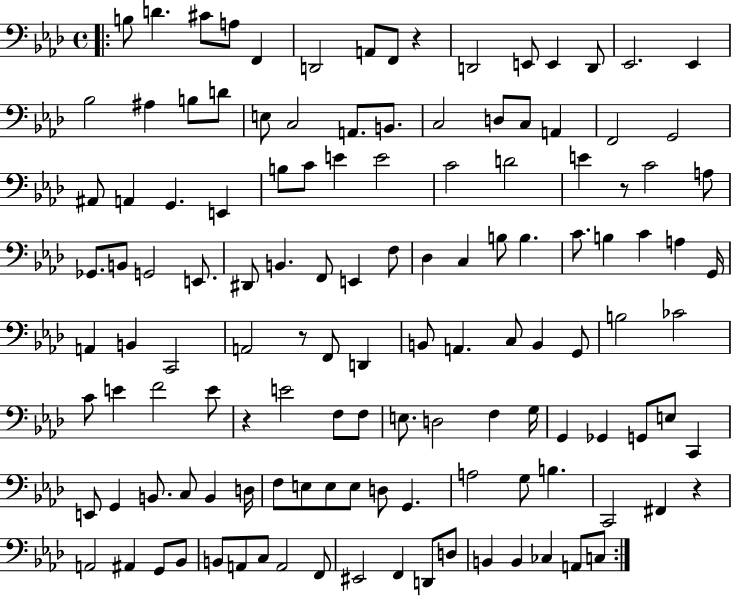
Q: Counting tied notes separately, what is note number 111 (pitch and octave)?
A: A2